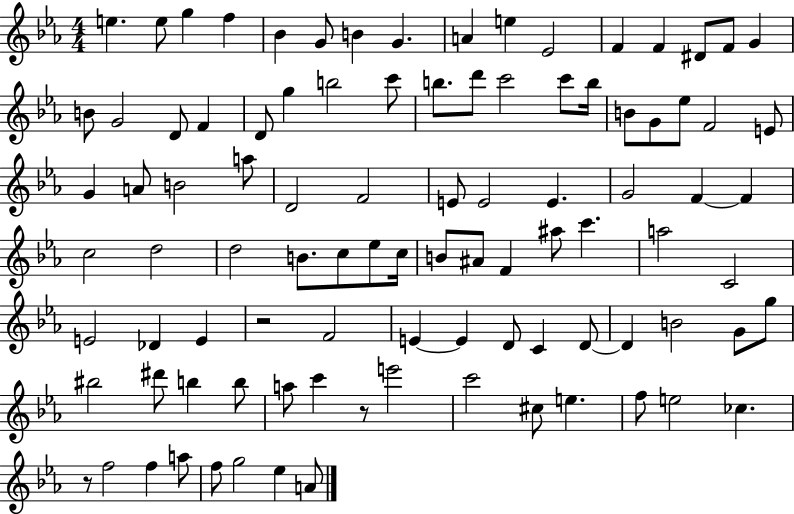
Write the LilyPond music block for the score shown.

{
  \clef treble
  \numericTimeSignature
  \time 4/4
  \key ees \major
  e''4. e''8 g''4 f''4 | bes'4 g'8 b'4 g'4. | a'4 e''4 ees'2 | f'4 f'4 dis'8 f'8 g'4 | \break b'8 g'2 d'8 f'4 | d'8 g''4 b''2 c'''8 | b''8. d'''8 c'''2 c'''8 b''16 | b'8 g'8 ees''8 f'2 e'8 | \break g'4 a'8 b'2 a''8 | d'2 f'2 | e'8 e'2 e'4. | g'2 f'4~ f'4 | \break c''2 d''2 | d''2 b'8. c''8 ees''8 c''16 | b'8 ais'8 f'4 ais''8 c'''4. | a''2 c'2 | \break e'2 des'4 e'4 | r2 f'2 | e'4~ e'4 d'8 c'4 d'8~ | d'4 b'2 g'8 g''8 | \break bis''2 dis'''8 b''4 b''8 | a''8 c'''4 r8 e'''2 | c'''2 cis''8 e''4. | f''8 e''2 ces''4. | \break r8 f''2 f''4 a''8 | f''8 g''2 ees''4 a'8 | \bar "|."
}